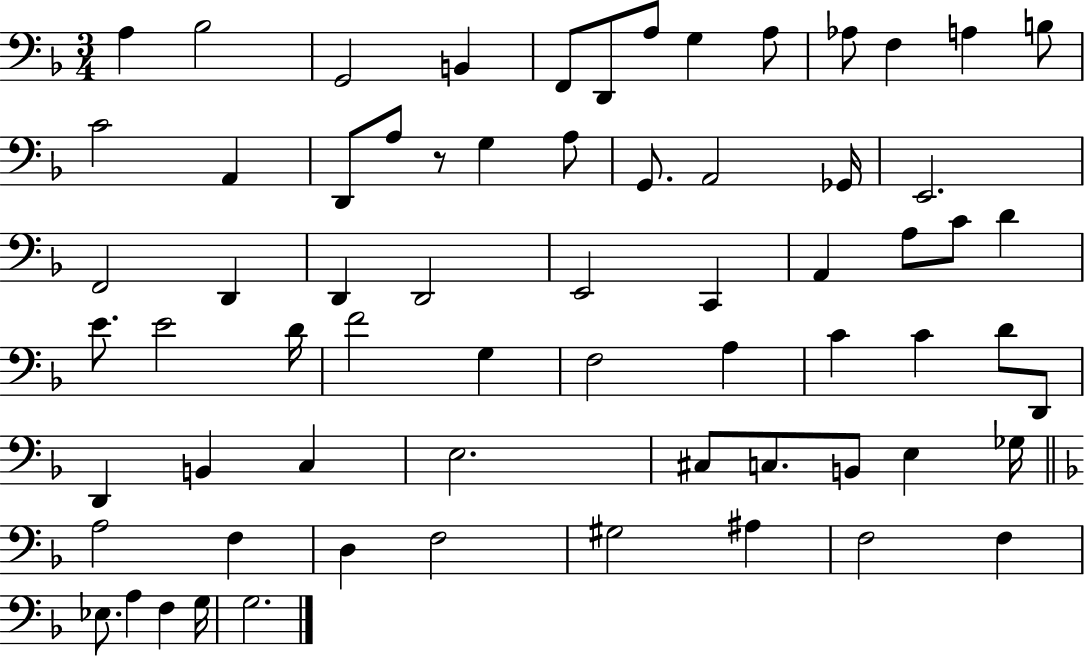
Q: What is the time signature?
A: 3/4